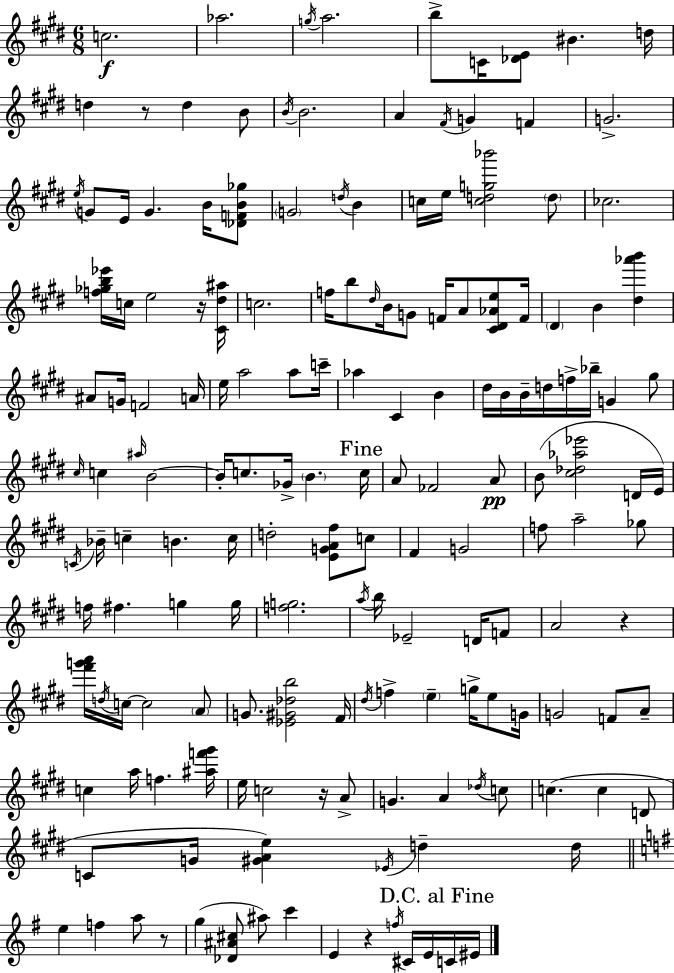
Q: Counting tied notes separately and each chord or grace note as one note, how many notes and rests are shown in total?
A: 165